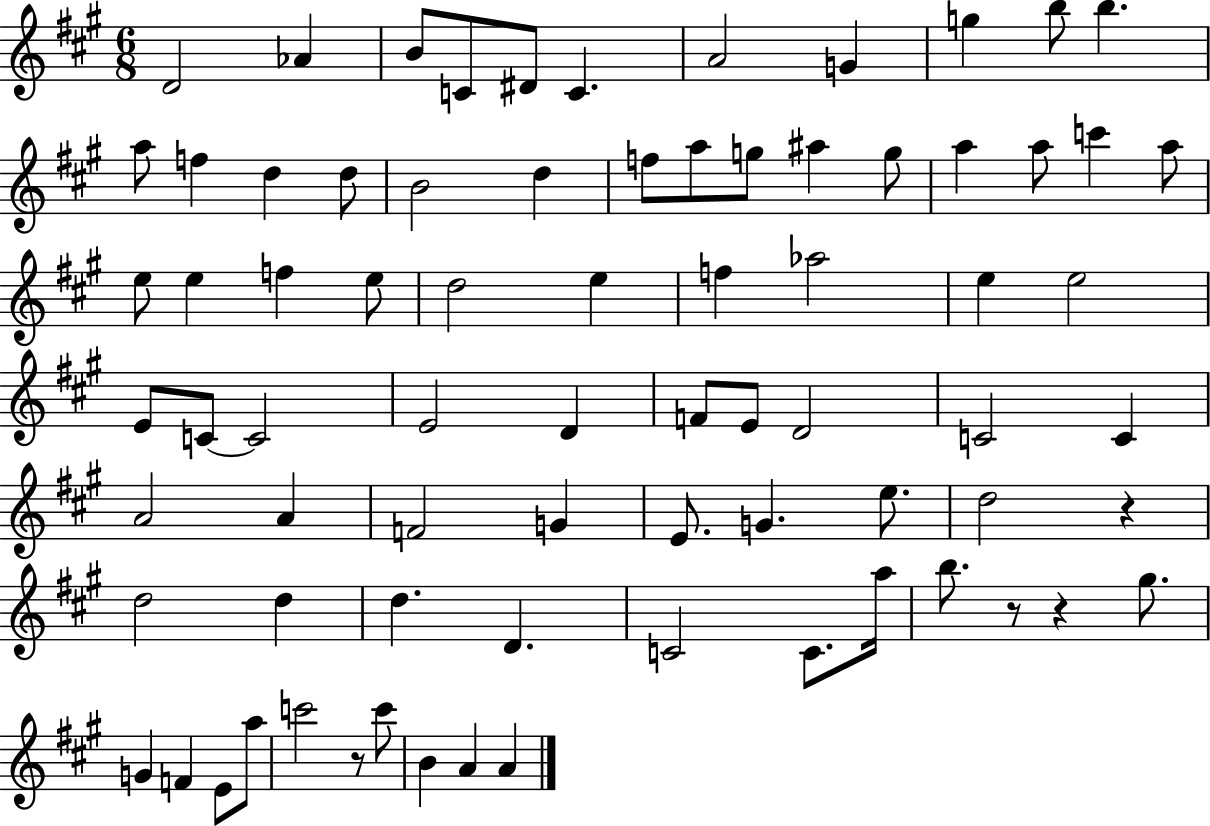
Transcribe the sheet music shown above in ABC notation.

X:1
T:
M:6/8
L:1/8
K:A
D4 _A2 | B =C ^D =C3 | A4 =G2 | =g2 b b3 |
a =f2 d2 d | B4 d2 | =f a =g ^a2 =g | a2 a =c'2 a |
e e2 =f2 e | d4 e2 | =f2 _a4 | e2 e4 |
E =C- =C4 | E4 D2 | =F E D4 | =C4 =C2 |
A4 A2 | =F4 =G2 | E3/2 =G3 e3/2 | d4 z2 |
d4 d2 | d3 D3 | =C4 =C3/2 a/2 | b3/2 z z2 g3/2 |
=G2 =F2 E a | =c'4 z =c' | B2 A2 A2 |]